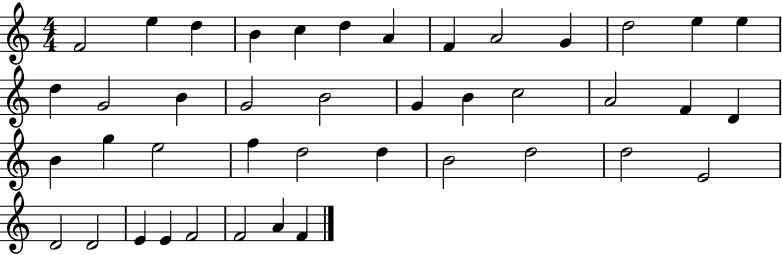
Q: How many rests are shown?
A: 0